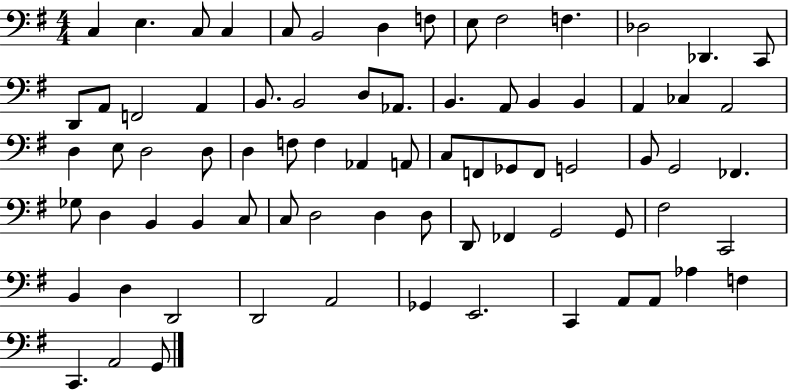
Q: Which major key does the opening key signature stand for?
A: G major